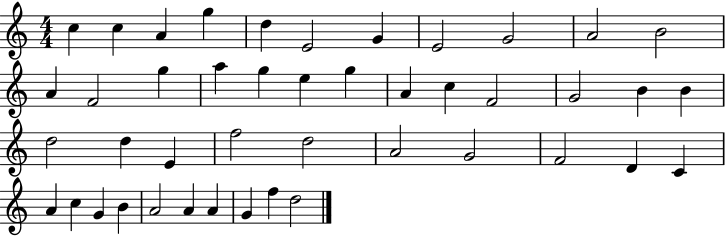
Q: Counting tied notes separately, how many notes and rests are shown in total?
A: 44